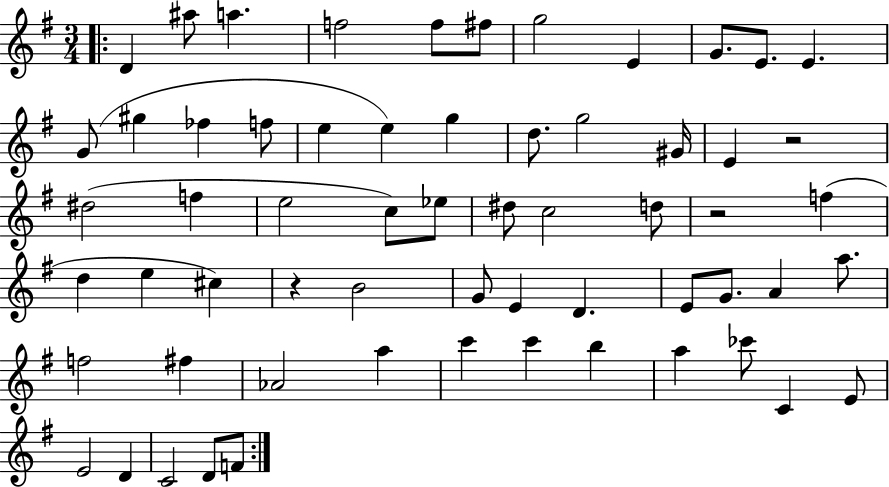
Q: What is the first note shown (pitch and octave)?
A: D4